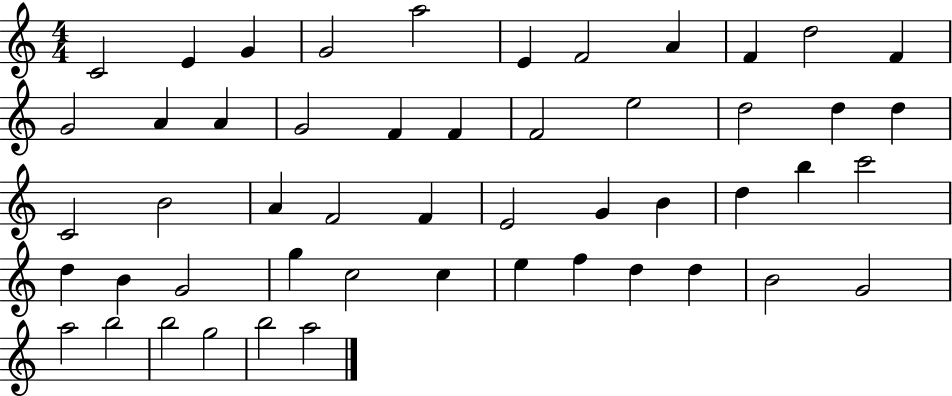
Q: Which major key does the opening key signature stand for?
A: C major